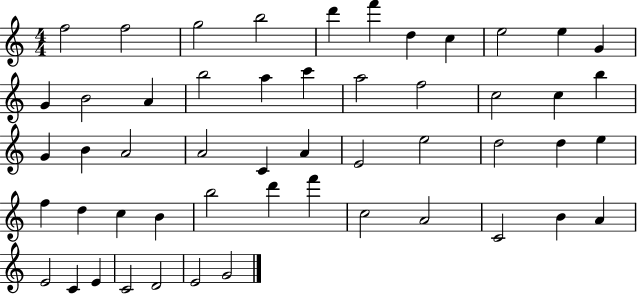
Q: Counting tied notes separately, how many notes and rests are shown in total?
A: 52